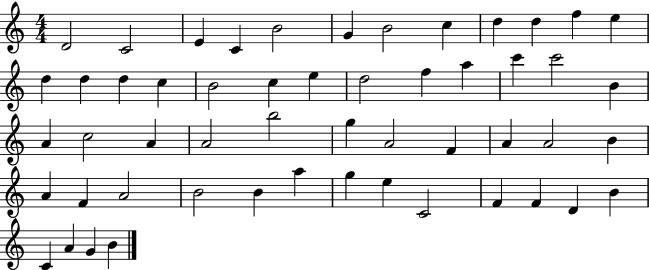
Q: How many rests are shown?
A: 0